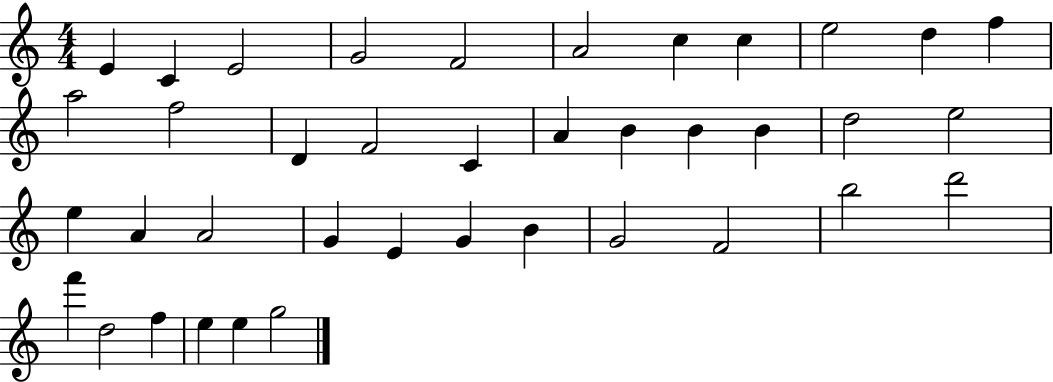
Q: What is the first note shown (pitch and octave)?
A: E4